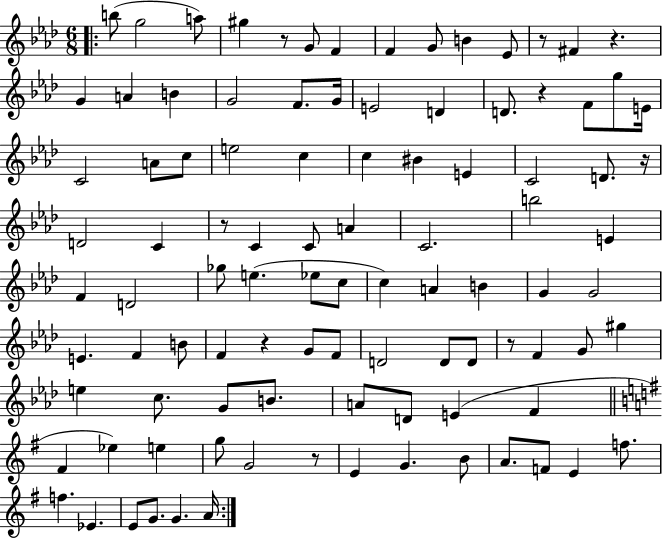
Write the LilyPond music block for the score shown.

{
  \clef treble
  \numericTimeSignature
  \time 6/8
  \key aes \major
  \repeat volta 2 { \bar ".|:" b''8( g''2 a''8) | gis''4 r8 g'8 f'4 | f'4 g'8 b'4 ees'8 | r8 fis'4 r4. | \break g'4 a'4 b'4 | g'2 f'8. g'16 | e'2 d'4 | d'8. r4 f'8 g''8 e'16 | \break c'2 a'8 c''8 | e''2 c''4 | c''4 bis'4 e'4 | c'2 d'8. r16 | \break d'2 c'4 | r8 c'4 c'8 a'4 | c'2. | b''2 e'4 | \break f'4 d'2 | ges''8 e''4.( ees''8 c''8 | c''4) a'4 b'4 | g'4 g'2 | \break e'4. f'4 b'8 | f'4 r4 g'8 f'8 | d'2 d'8 d'8 | r8 f'4 g'8 gis''4 | \break e''4 c''8. g'8 b'8. | a'8 d'8 e'4( f'4 | \bar "||" \break \key e \minor fis'4 ees''4) e''4 | g''8 g'2 r8 | e'4 g'4. b'8 | a'8. f'8 e'4 f''8. | \break f''4. ees'4. | e'8 g'8. g'4. a'16 | }
}